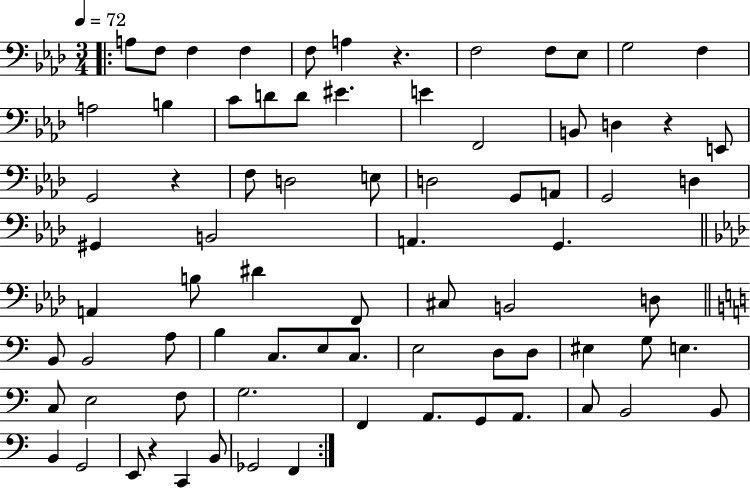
{
  \clef bass
  \numericTimeSignature
  \time 3/4
  \key aes \major
  \tempo 4 = 72
  \repeat volta 2 { \bar ".|:" a8 f8 f4 f4 | f8 a4 r4. | f2 f8 ees8 | g2 f4 | \break a2 b4 | c'8 d'8 d'8 eis'4. | e'4 f,2 | b,8 d4 r4 e,8 | \break g,2 r4 | f8 d2 e8 | d2 g,8 a,8 | g,2 d4 | \break gis,4 b,2 | a,4. g,4. | \bar "||" \break \key f \minor a,4 b8 dis'4 f,8 | cis8 b,2 d8 | \bar "||" \break \key c \major b,8 b,2 a8 | b4 c8. e8 c8. | e2 d8 d8 | eis4 g8 e4. | \break c8 e2 f8 | g2. | f,4 a,8. g,8 a,8. | c8 b,2 b,8 | \break b,4 g,2 | e,8 r4 c,4 b,8 | ges,2 f,4 | }
}